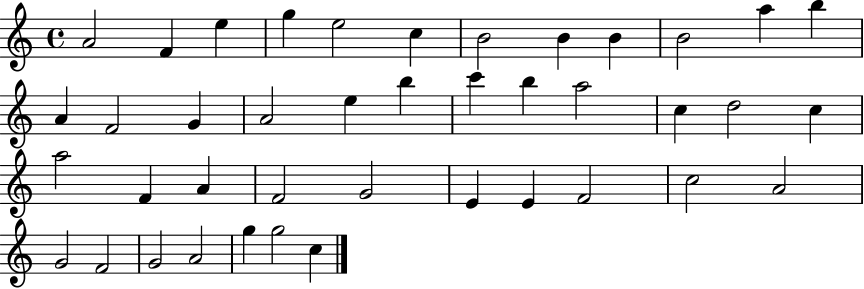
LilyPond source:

{
  \clef treble
  \time 4/4
  \defaultTimeSignature
  \key c \major
  a'2 f'4 e''4 | g''4 e''2 c''4 | b'2 b'4 b'4 | b'2 a''4 b''4 | \break a'4 f'2 g'4 | a'2 e''4 b''4 | c'''4 b''4 a''2 | c''4 d''2 c''4 | \break a''2 f'4 a'4 | f'2 g'2 | e'4 e'4 f'2 | c''2 a'2 | \break g'2 f'2 | g'2 a'2 | g''4 g''2 c''4 | \bar "|."
}